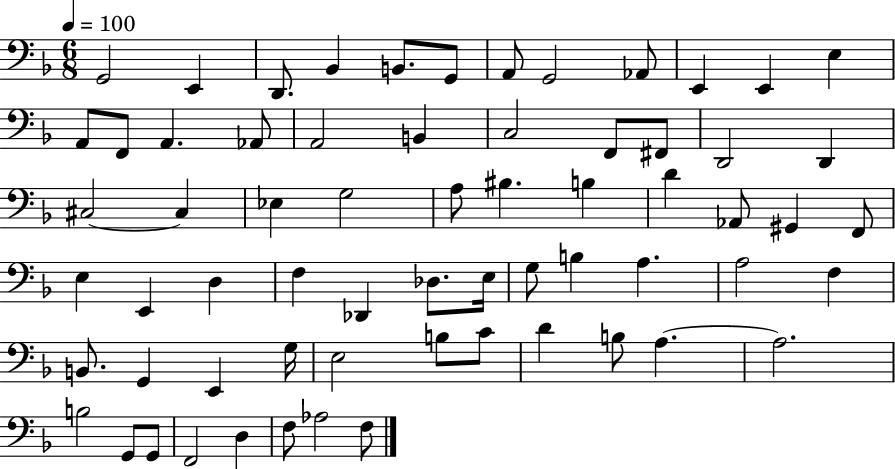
G2/h E2/q D2/e. Bb2/q B2/e. G2/e A2/e G2/h Ab2/e E2/q E2/q E3/q A2/e F2/e A2/q. Ab2/e A2/h B2/q C3/h F2/e F#2/e D2/h D2/q C#3/h C#3/q Eb3/q G3/h A3/e B#3/q. B3/q D4/q Ab2/e G#2/q F2/e E3/q E2/q D3/q F3/q Db2/q Db3/e. E3/s G3/e B3/q A3/q. A3/h F3/q B2/e. G2/q E2/q G3/s E3/h B3/e C4/e D4/q B3/e A3/q. A3/h. B3/h G2/e G2/e F2/h D3/q F3/e Ab3/h F3/e